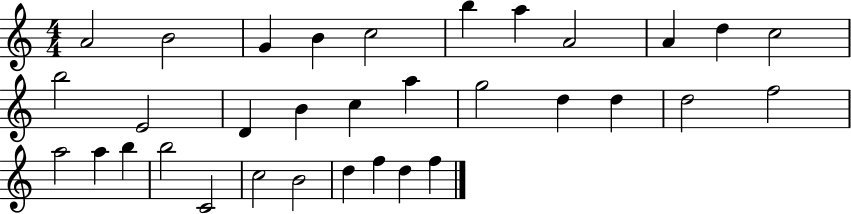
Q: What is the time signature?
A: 4/4